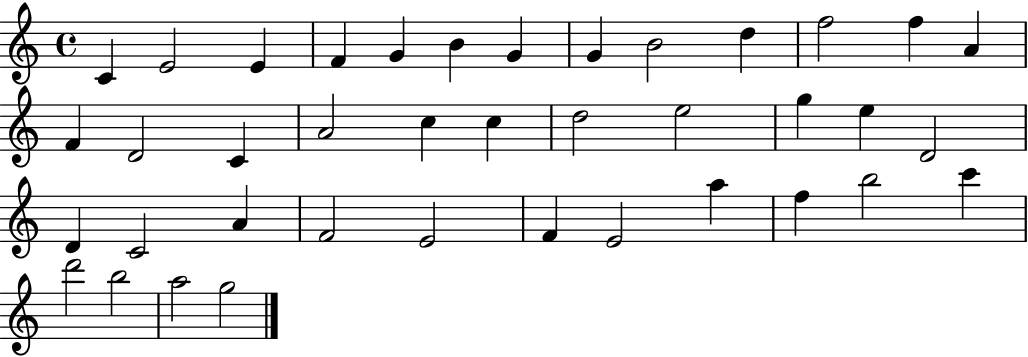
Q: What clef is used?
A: treble